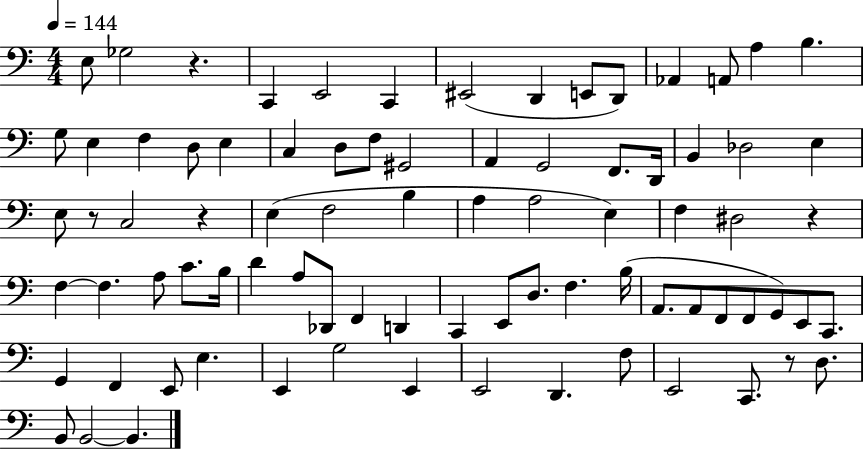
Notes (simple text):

E3/e Gb3/h R/q. C2/q E2/h C2/q E#2/h D2/q E2/e D2/e Ab2/q A2/e A3/q B3/q. G3/e E3/q F3/q D3/e E3/q C3/q D3/e F3/e G#2/h A2/q G2/h F2/e. D2/s B2/q Db3/h E3/q E3/e R/e C3/h R/q E3/q F3/h B3/q A3/q A3/h E3/q F3/q D#3/h R/q F3/q F3/q. A3/e C4/e. B3/s D4/q A3/e Db2/e F2/q D2/q C2/q E2/e D3/e. F3/q. B3/s A2/e. A2/e F2/e F2/e G2/e E2/e C2/e. G2/q F2/q E2/e E3/q. E2/q G3/h E2/q E2/h D2/q. F3/e E2/h C2/e. R/e D3/e. B2/e B2/h B2/q.